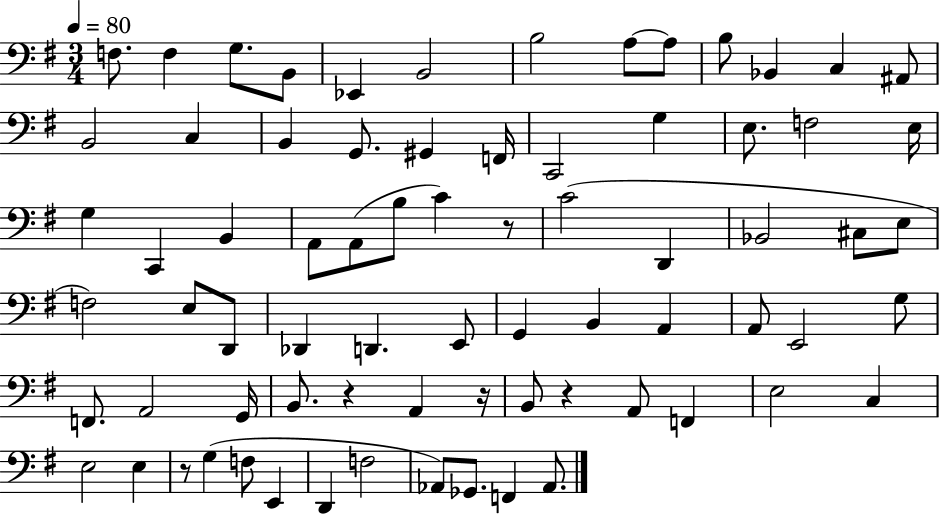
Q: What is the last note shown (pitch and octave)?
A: Ab2